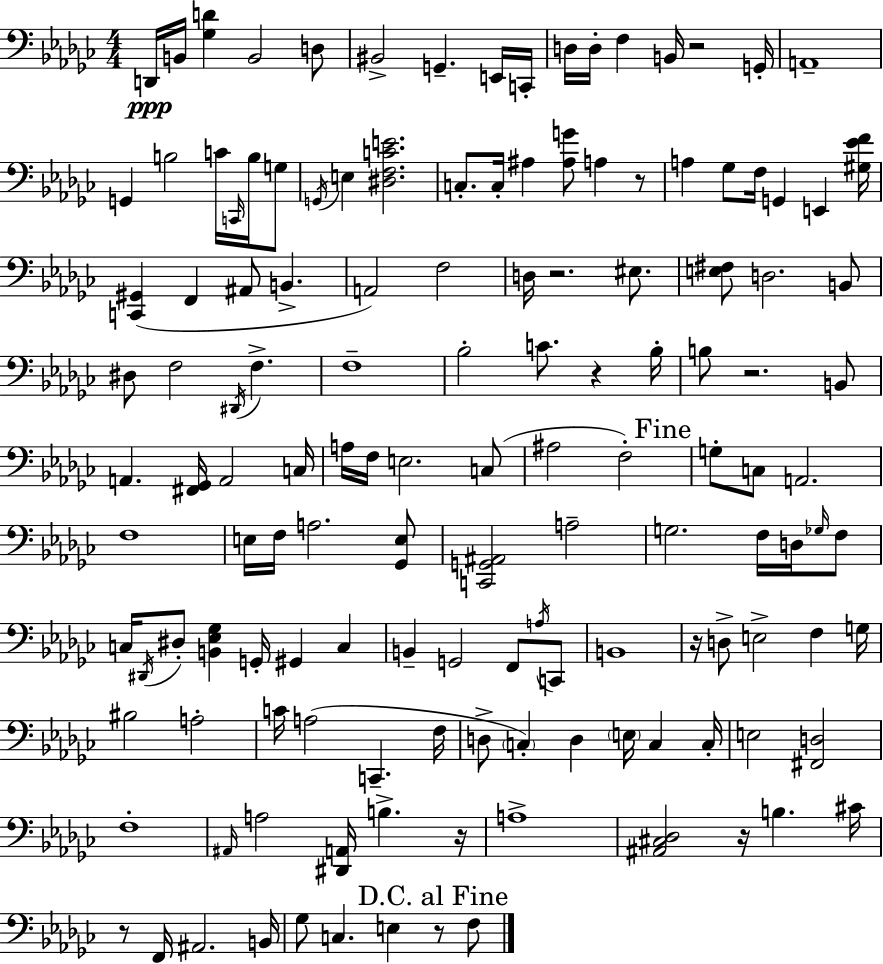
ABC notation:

X:1
T:
M:4/4
L:1/8
K:Ebm clef=bass
!ppp!=D,,/2 =B,,/2 [G,=D]2 =B,,4 =D, | !accent!^B,,4 !tenuto!=G,,3 =E,,/2 .=C,,/2 | =D,/2 .=D,/2 F,2 =B,,/2 z4 .=G,,/2 | !tenuto!=A,,8 |
=G,,2 =B,4 =C/2 {=C,,/2} =B,/2 =G, | {/=G,,/2} =E,2 [^D,F,=C=E]6 | .=C,3/2 .=C,/2 ^A,2 [^A,=G] =A,2 z | =A,2 G, F,/2 =G,,2 =E,,2 [^G,_EF]/2 |
([=C,,^G,,]2 F,,2 ^A,, !accent!=B,,3 | =A,,4) F,4 | =D,/2 z6 ^E,3/2 | [=E,^F,] =D,6 =B,, |
^D, F,4 {/^D,,/2} !accent!F,3 | !tenuto!F,8 | .B,4 =C3/2 z2 .B,/2 | =B, z6 =B,, |
=A,,3 [^F,,G,,]/2 =A,,4 =C,/2 | =A,/2 F,/2 =E,6 (=C, | ^A,4 .F,4) "^Fine"| .=G, =C, =A,,6 |
F,8 | =E,/2 F,/2 =A,6 [G,,=E,] | [=C,,=G,,^A,,]4 !tenuto!=A,4 | =G,6 F,/2 =D,/2 {_G,/2} F, |
=C,/2 {/^D,,/2} .^D, [=B,,E,G,]2 .=G,,/2 ^G,,2 =C,2 | !tenuto!=B,,2 =G,,4 F,, {/=A,/2} =C,, | =B,,8 | z/2 !accent!=D, !accent!=E,4 F,2 =G,/2 |
^B,4 .=A,4 | =C/2 (=A,4 !tenuto!=C,,3 F,/2 | !accent!=D, .=C,2) =D,2 =E,/2 =C,2 .=C,/2 | =E,4 [^F,,=D,]4 |
.F,8 | {^A,,/2} =A,4 [^D,,=A,,]/2 !accent!=B,3 z/2 | !accent!=A,8 | [^A,,^C,D,]4 z/2 =B,3 ^C/2 |
z F,,/2 ^A,,6 =B,,/2 | G, =C,3 =E,2 z F, "^D.C. al Fine"|]